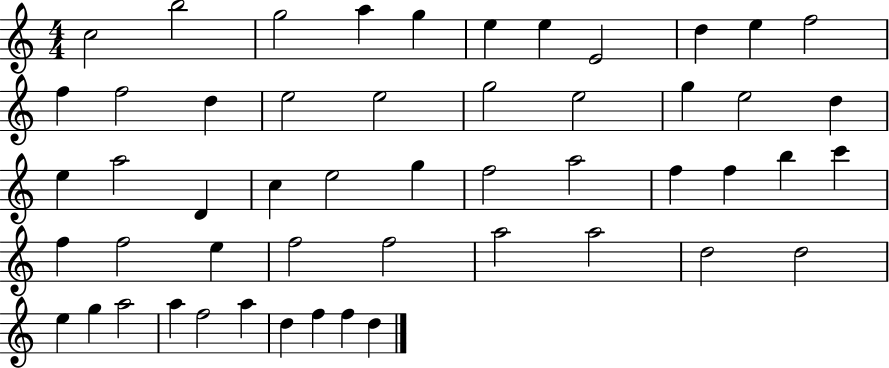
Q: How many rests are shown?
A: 0